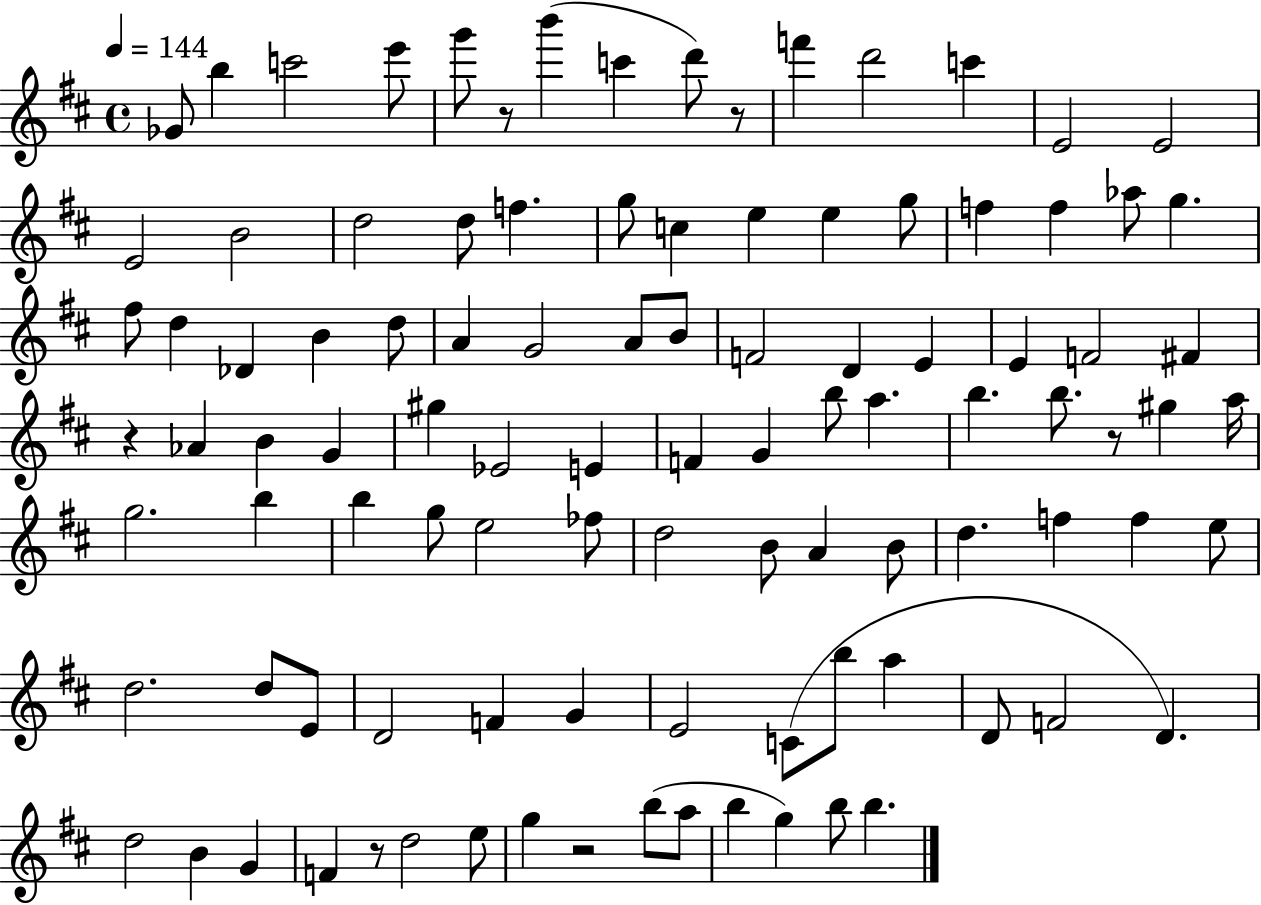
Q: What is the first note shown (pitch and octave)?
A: Gb4